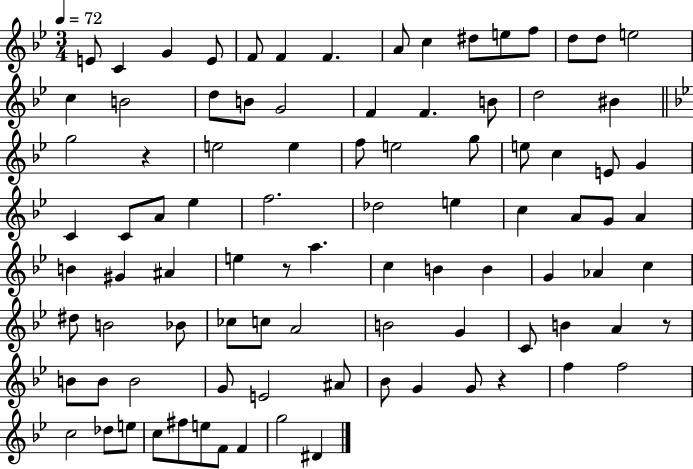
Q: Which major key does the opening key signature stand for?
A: Bb major